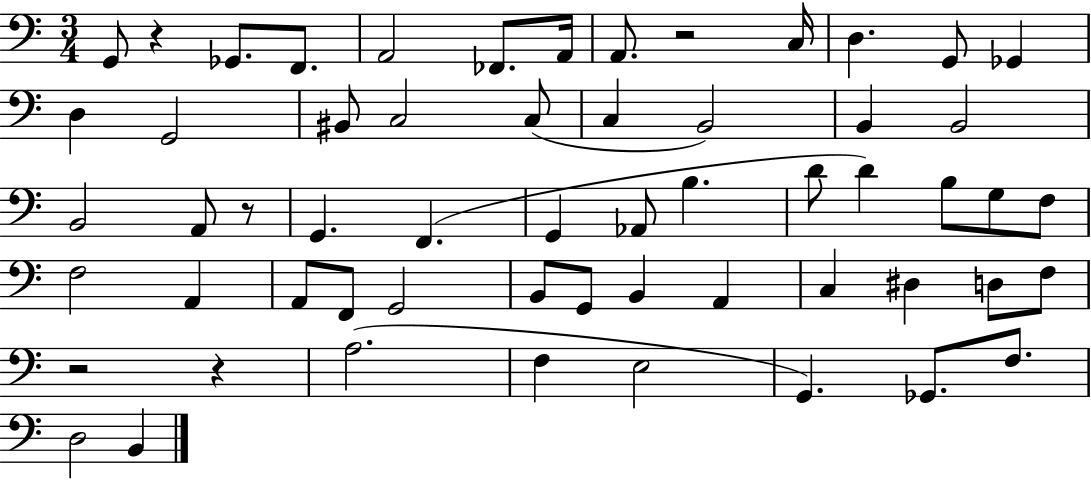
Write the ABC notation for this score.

X:1
T:
M:3/4
L:1/8
K:C clef=bass
G,, z2 _G,,3/2 F,,3/2 | A,,4 _F,,3/2 A,,/2 | A,,3/2 z4 C,/2 | D,3 G,, _G,,2 |
D,2 G,,4 | ^B,, C,4 (C, | C,2 B,,4) | B,,2 B,,4 |
B,,4 A,, z | G,,3 (F,,3 | G,,2 _A,, B,3 | D D2) B, G, F, |
F,4 A,,2 | A,, F,, G,,4 | B,, G,, B,,2 A,,2 | C,2 ^D,2 =D, F, |
z4 z2 | (A,6 | F,2 E,4 | G,,3) _G,,3/2 F,3/2 |
D,4 B,,2 |]